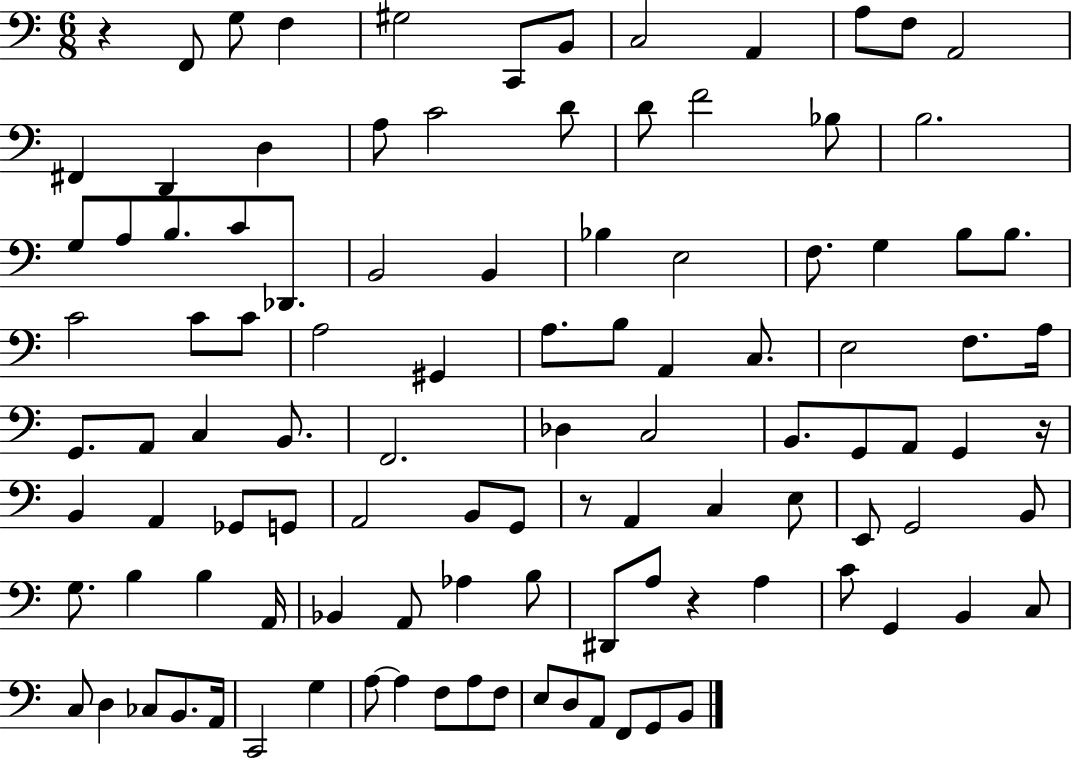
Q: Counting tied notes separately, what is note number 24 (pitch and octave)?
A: B3